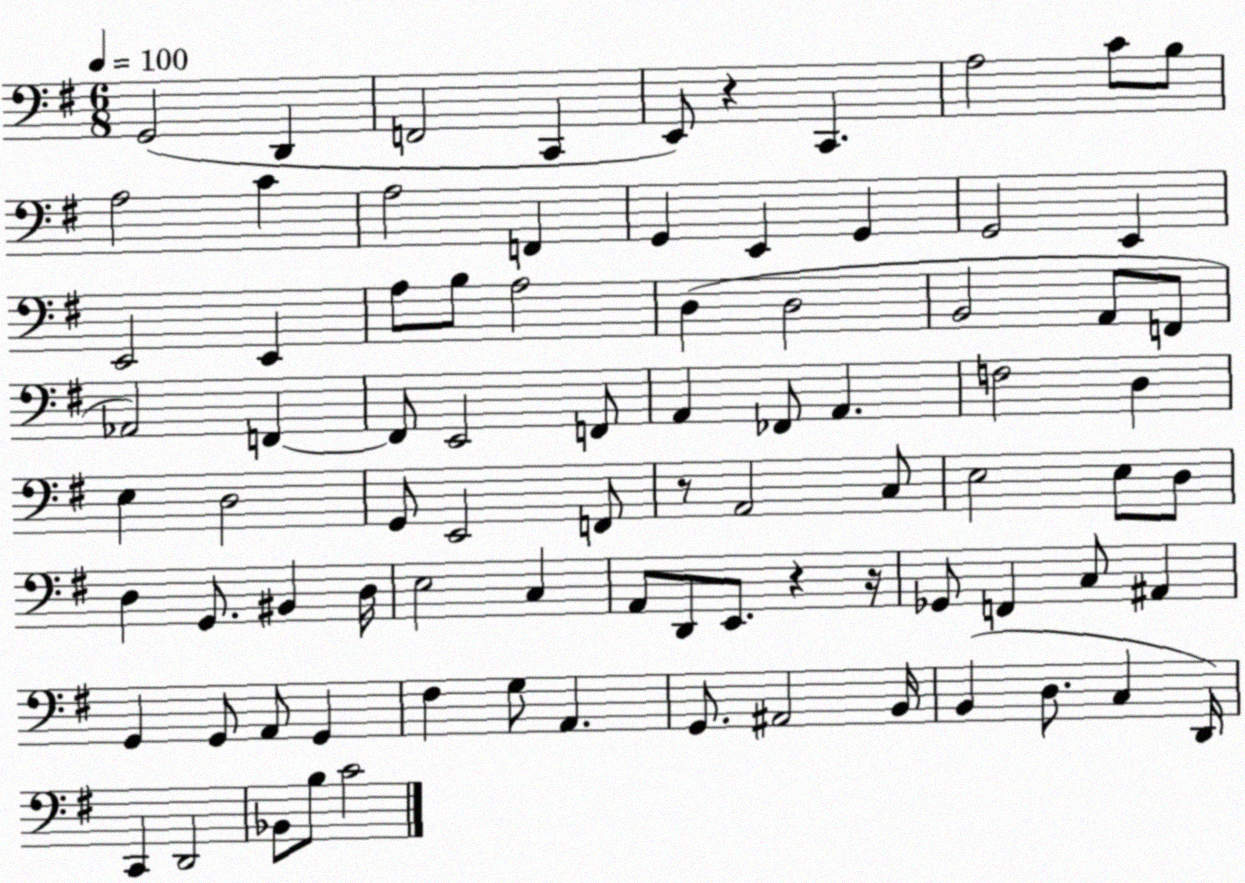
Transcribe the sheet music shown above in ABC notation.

X:1
T:
M:6/8
L:1/8
Q:1/4=100
K:G clef=bass
(G,,4 D,,2 | =F,,4 C,,2 | E,,) z2 C,,3 | A,4 C B, |
A,4 C2 | A,4 =F,,2 | G,,2 E,,2 G,,2 | G,,4 E,,2 |
E,,4 E,,2 | A, B, A,4 | (D,2 D,4 | B,,4 A,, =F,, |
_A,,4) =F,,2- | =F,, E,,4 =F,, | A,,2 _F,, A,,3 | =F,4 D,2 |
E,2 D,4 | G,, E,,4 =F,, | z A,,4 C, | E,4 E, D, |
D,2 G,,3/2 ^B,,2 D,/2 | E,4 C,2 | A,, D,, E,,3/2 z2 z/2 | _G,, =F,,2 C, ^A,,2 |
G,,2 G,, A,, G,,2 | F,2 G, A,,3 | G,,3/2 ^A,,4 B,,/2 | (B,,2 D,3/2 C,2 D,,/2) |
C,,2 D,,4 | _B,, =B, C4 |]